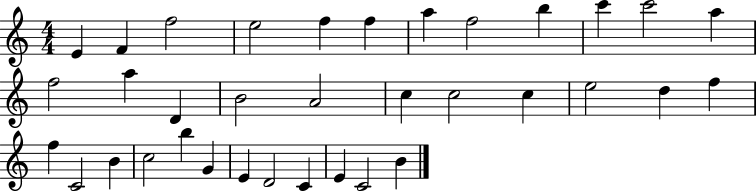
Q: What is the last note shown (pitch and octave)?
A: B4